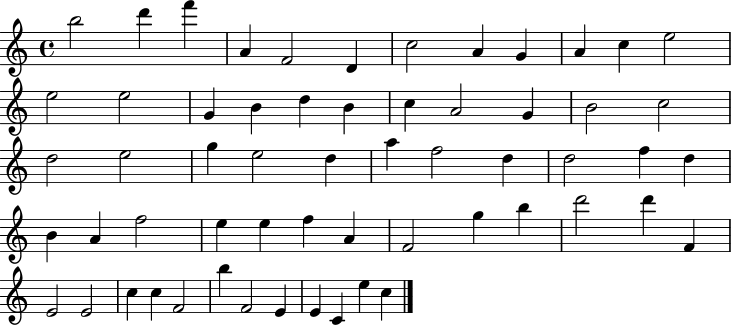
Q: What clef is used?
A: treble